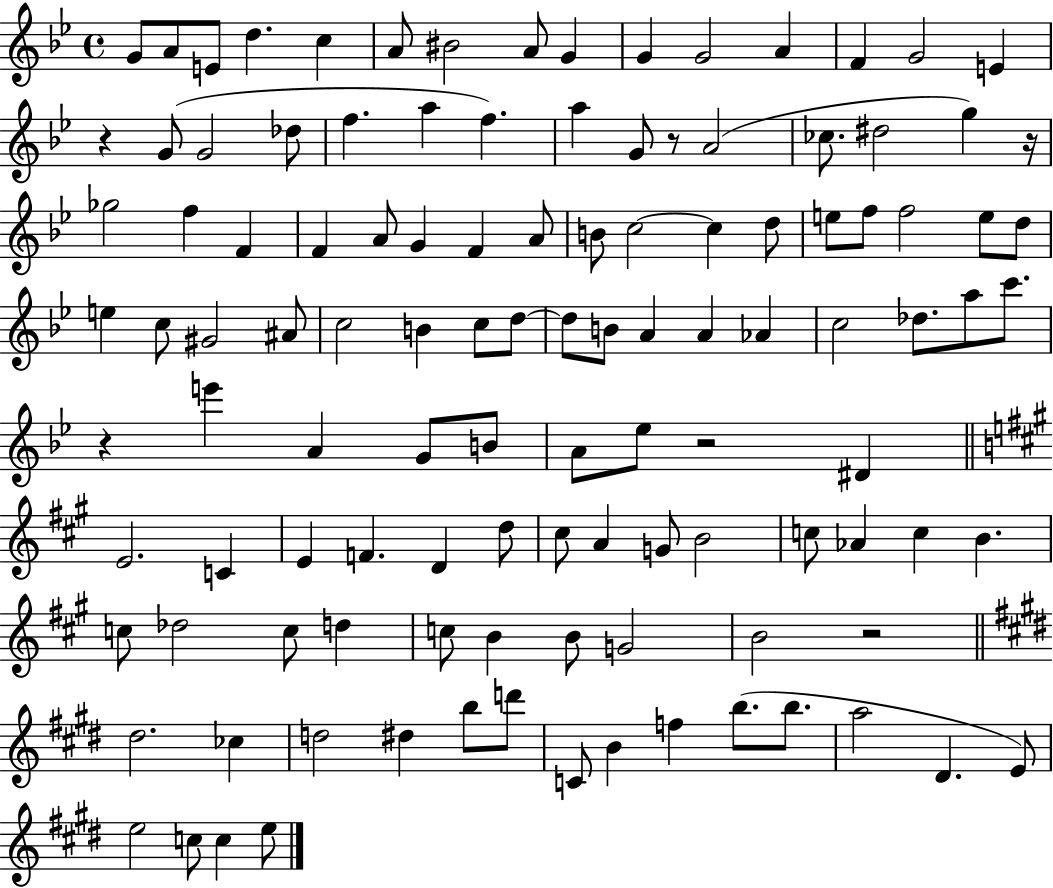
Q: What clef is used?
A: treble